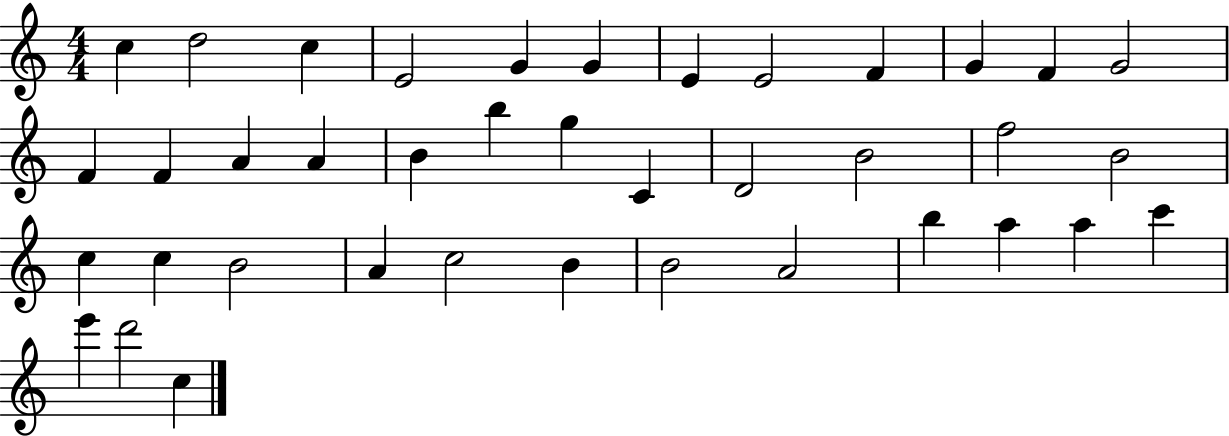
{
  \clef treble
  \numericTimeSignature
  \time 4/4
  \key c \major
  c''4 d''2 c''4 | e'2 g'4 g'4 | e'4 e'2 f'4 | g'4 f'4 g'2 | \break f'4 f'4 a'4 a'4 | b'4 b''4 g''4 c'4 | d'2 b'2 | f''2 b'2 | \break c''4 c''4 b'2 | a'4 c''2 b'4 | b'2 a'2 | b''4 a''4 a''4 c'''4 | \break e'''4 d'''2 c''4 | \bar "|."
}